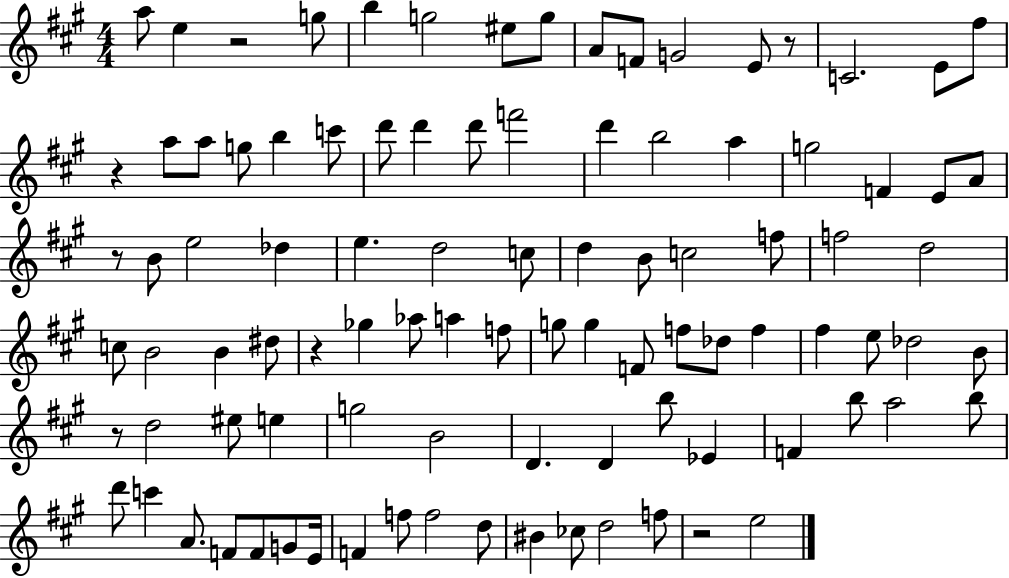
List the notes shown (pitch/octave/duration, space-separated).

A5/e E5/q R/h G5/e B5/q G5/h E#5/e G5/e A4/e F4/e G4/h E4/e R/e C4/h. E4/e F#5/e R/q A5/e A5/e G5/e B5/q C6/e D6/e D6/q D6/e F6/h D6/q B5/h A5/q G5/h F4/q E4/e A4/e R/e B4/e E5/h Db5/q E5/q. D5/h C5/e D5/q B4/e C5/h F5/e F5/h D5/h C5/e B4/h B4/q D#5/e R/q Gb5/q Ab5/e A5/q F5/e G5/e G5/q F4/e F5/e Db5/e F5/q F#5/q E5/e Db5/h B4/e R/e D5/h E#5/e E5/q G5/h B4/h D4/q. D4/q B5/e Eb4/q F4/q B5/e A5/h B5/e D6/e C6/q A4/e. F4/e F4/e G4/e E4/s F4/q F5/e F5/h D5/e B#4/q Cb5/e D5/h F5/e R/h E5/h